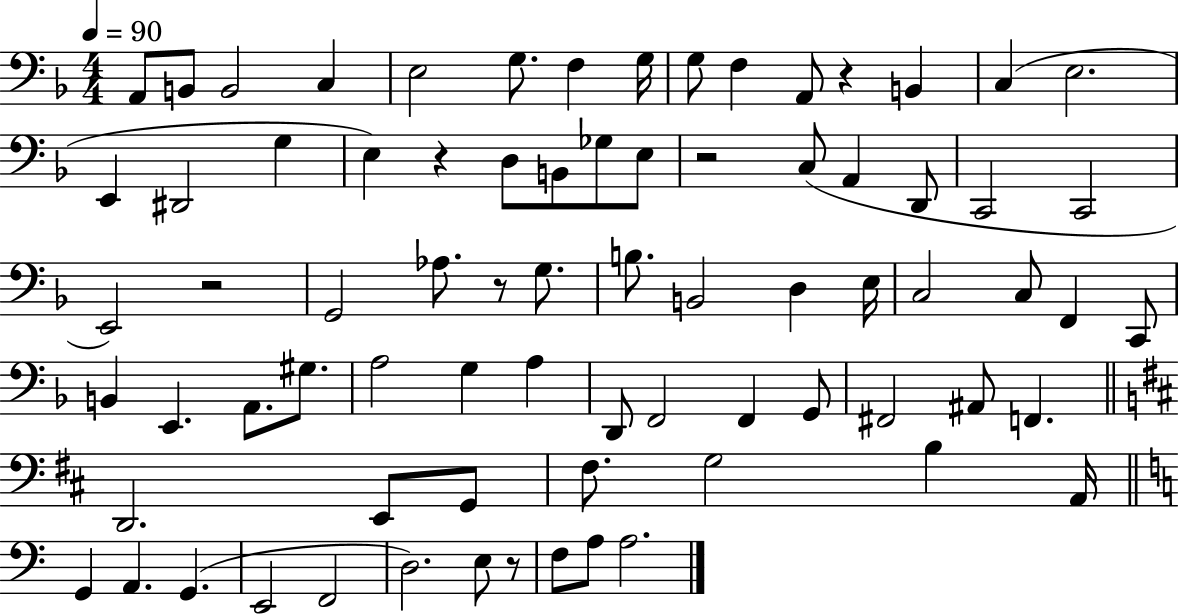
{
  \clef bass
  \numericTimeSignature
  \time 4/4
  \key f \major
  \tempo 4 = 90
  a,8 b,8 b,2 c4 | e2 g8. f4 g16 | g8 f4 a,8 r4 b,4 | c4( e2. | \break e,4 dis,2 g4 | e4) r4 d8 b,8 ges8 e8 | r2 c8( a,4 d,8 | c,2 c,2 | \break e,2) r2 | g,2 aes8. r8 g8. | b8. b,2 d4 e16 | c2 c8 f,4 c,8 | \break b,4 e,4. a,8. gis8. | a2 g4 a4 | d,8 f,2 f,4 g,8 | fis,2 ais,8 f,4. | \break \bar "||" \break \key b \minor d,2. e,8 g,8 | fis8. g2 b4 a,16 | \bar "||" \break \key c \major g,4 a,4. g,4.( | e,2 f,2 | d2.) e8 r8 | f8 a8 a2. | \break \bar "|."
}